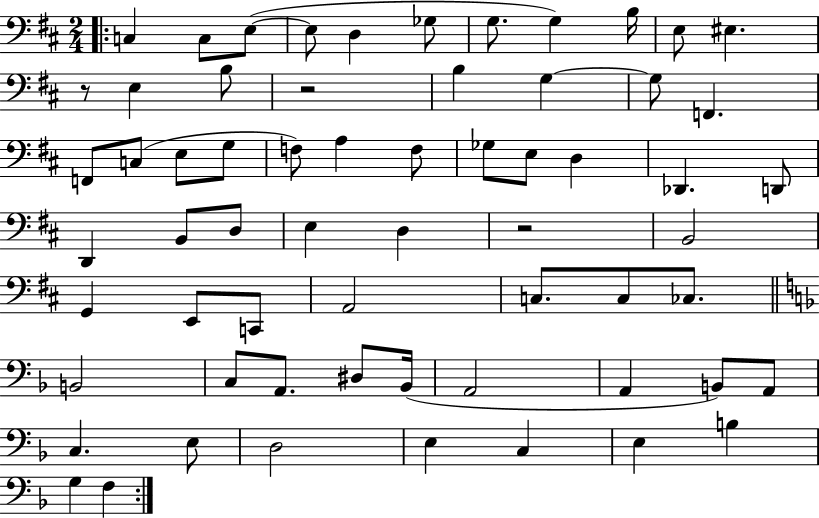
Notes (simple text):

C3/q C3/e E3/e E3/e D3/q Gb3/e G3/e. G3/q B3/s E3/e E#3/q. R/e E3/q B3/e R/h B3/q G3/q G3/e F2/q. F2/e C3/e E3/e G3/e F3/e A3/q F3/e Gb3/e E3/e D3/q Db2/q. D2/e D2/q B2/e D3/e E3/q D3/q R/h B2/h G2/q E2/e C2/e A2/h C3/e. C3/e Cb3/e. B2/h C3/e A2/e. D#3/e Bb2/s A2/h A2/q B2/e A2/e C3/q. E3/e D3/h E3/q C3/q E3/q B3/q G3/q F3/q